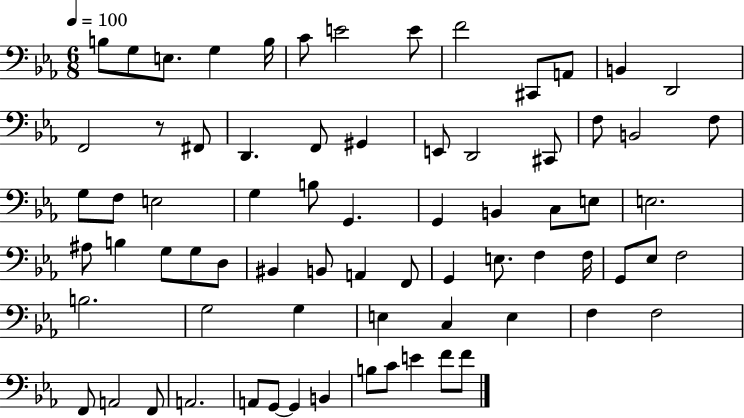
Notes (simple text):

B3/e G3/e E3/e. G3/q B3/s C4/e E4/h E4/e F4/h C#2/e A2/e B2/q D2/h F2/h R/e F#2/e D2/q. F2/e G#2/q E2/e D2/h C#2/e F3/e B2/h F3/e G3/e F3/e E3/h G3/q B3/e G2/q. G2/q B2/q C3/e E3/e E3/h. A#3/e B3/q G3/e G3/e D3/e B#2/q B2/e A2/q F2/e G2/q E3/e. F3/q F3/s G2/e Eb3/e F3/h B3/h. G3/h G3/q E3/q C3/q E3/q F3/q F3/h F2/e A2/h F2/e A2/h. A2/e G2/e G2/q B2/q B3/e C4/e E4/q F4/e F4/e